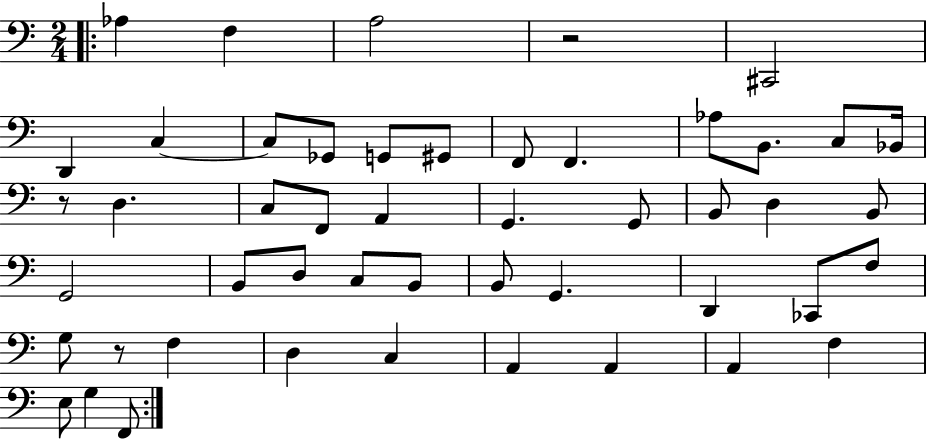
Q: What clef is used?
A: bass